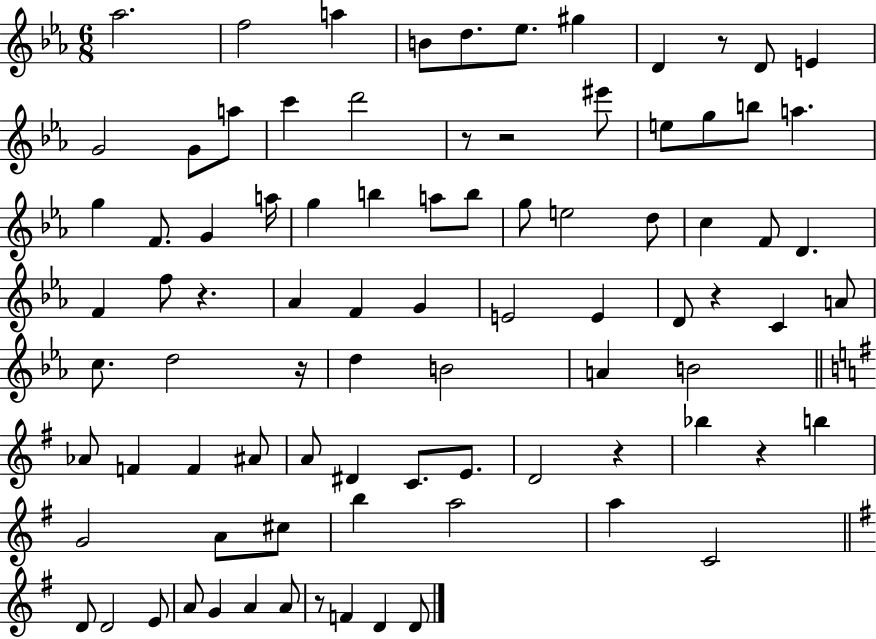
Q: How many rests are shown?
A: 9